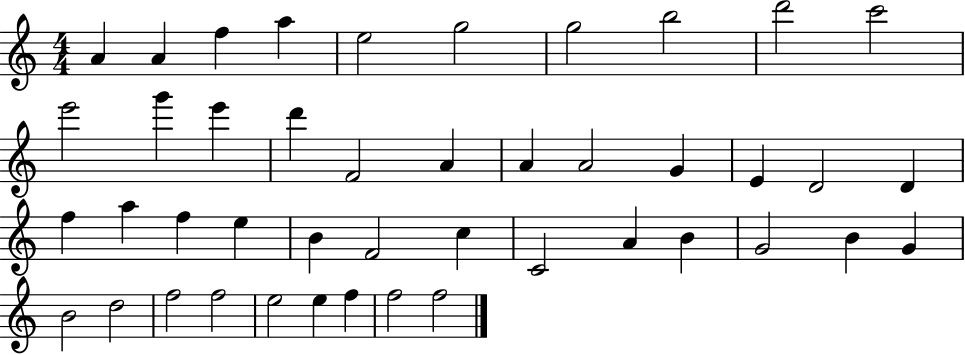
{
  \clef treble
  \numericTimeSignature
  \time 4/4
  \key c \major
  a'4 a'4 f''4 a''4 | e''2 g''2 | g''2 b''2 | d'''2 c'''2 | \break e'''2 g'''4 e'''4 | d'''4 f'2 a'4 | a'4 a'2 g'4 | e'4 d'2 d'4 | \break f''4 a''4 f''4 e''4 | b'4 f'2 c''4 | c'2 a'4 b'4 | g'2 b'4 g'4 | \break b'2 d''2 | f''2 f''2 | e''2 e''4 f''4 | f''2 f''2 | \break \bar "|."
}